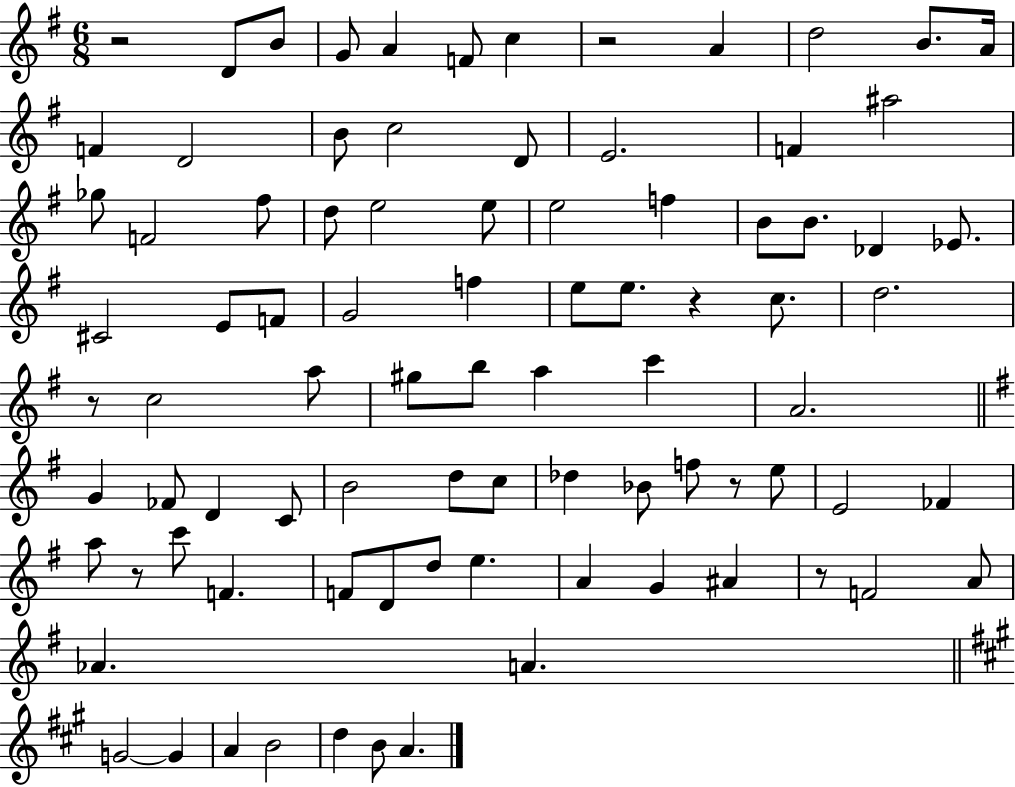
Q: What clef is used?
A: treble